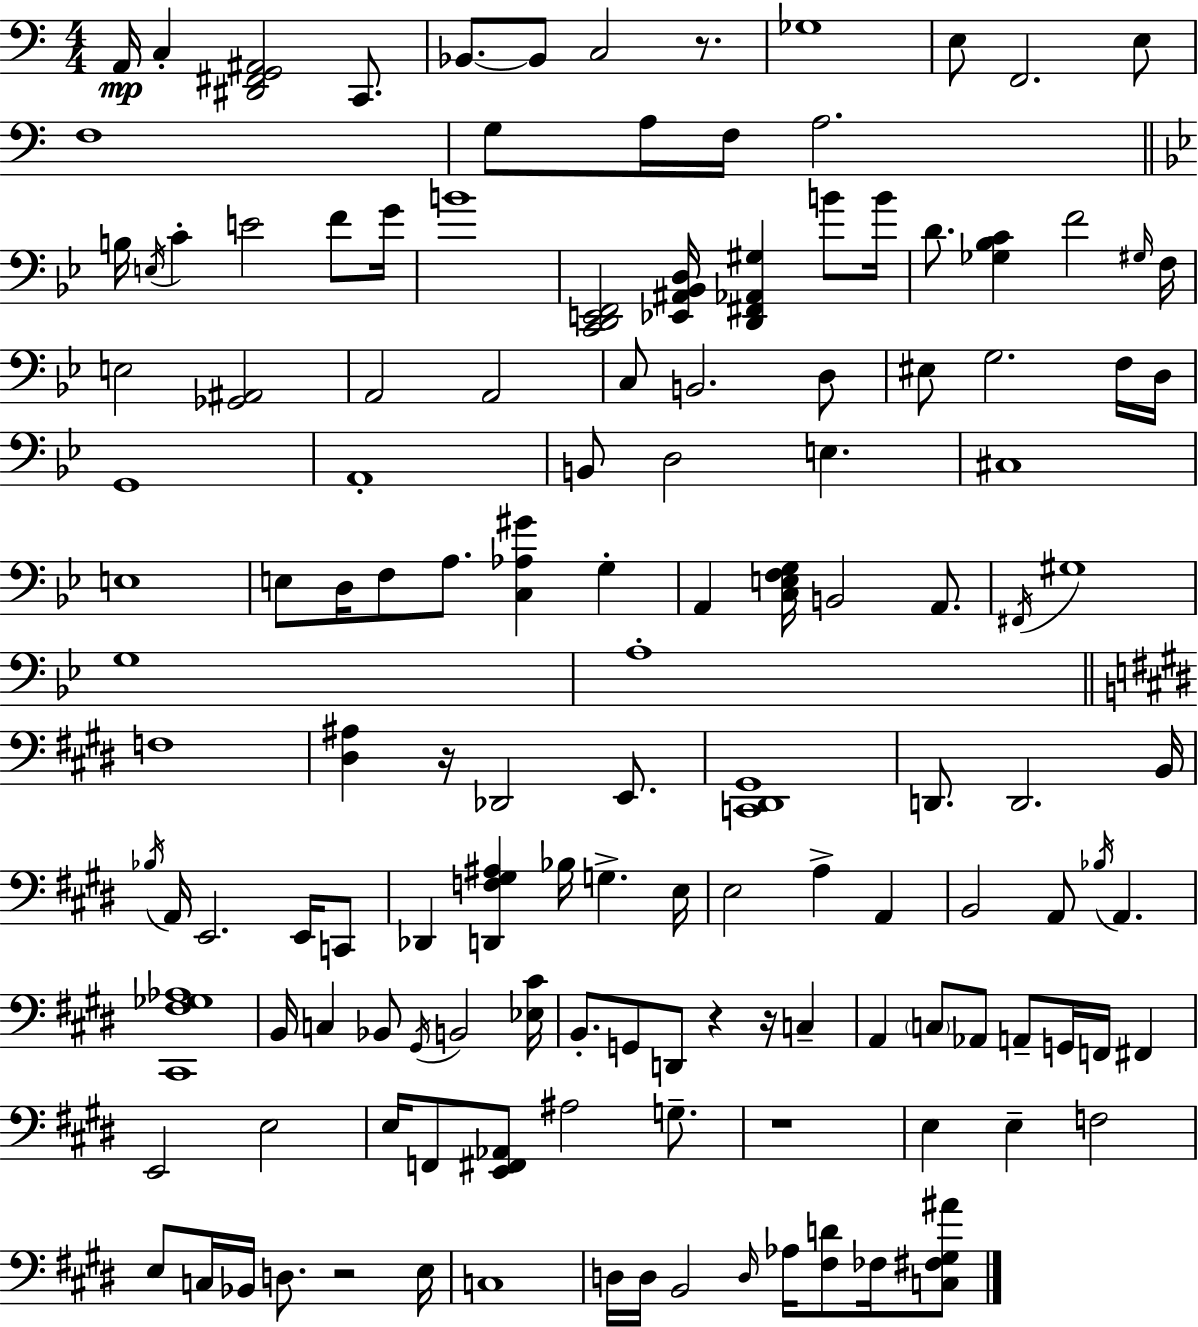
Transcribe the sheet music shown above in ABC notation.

X:1
T:
M:4/4
L:1/8
K:Am clef=bass
!mp!A,,/2 .C,2 [^D,,^F,,G,,^A,,]4 C,,3/2 | _B,,3/2- _B,, C,4 z3/2 | _G,8 | E, F,,6 E, |
F,8 | G, A,/2 F,/2 A,6 ||
K:Bb clef=bass
=B,/2 {/=E,/2} .C2 =E4 F G/2 | =B8 | [C,,D,,=E,,F,,]4 [_E,,^A,,B,,D,]/2 [D,,^F,,_A,,^G,]2 =B =B/2 | D3/2 [_G,B,C]2 F4 {^G,/2} F,/2 |
=E,4 [_G,,^A,,]4 | A,,4 A,,4 | C, =B,,6 D, | ^E, G,6 F,/2 D,/2 |
G,,8 | .A,,8 | =B,, D,4 =E,3 | ^C,8 |
=E,8 | =E, D,/2 F, A,3/2 [C,_A,^G]2 .=G,2 | A,,2 [C,=E,F,G,]/2 =B,,4 A,,3/2 | {/^F,,/2} ^G,8 |
G,8 | .A,8 ||
K:E clef=bass
=F,8 | [D,^A,]2 z/2 _D,,4 E,,3/2 | [=C,,D,,G,,]8 | =D,,3/2 =D,,6 B,,/2 |
{/_B,/2} A,,/2 E,,6 E,,/2 =C,, | _D,,2 [=D,,=F,G,^A,]2 _B,/2 !accent!=G,3 E,/2 | E,4 !accent!A,2 A,,2 | B,,4 A,, {/_B,/2} A,,3 |
[C,,F,_G,_A,]8 | B,,/2 =C,2 _B,, {/G,,/2} =B,,4 [_E,^C]/2 | .B,,3/2 =G,, =D,, z2 z/2 !tenuto!=C,2 | A,,2 =C, _A,, !tenuto!=A,, =G,,/2 =F,,/2 ^F,,2 |
E,,4 E,4 | E,/2 =F,, [E,,^F,,_A,,] ^A,4 !tenuto!=G,3/2 | z8 | E,2 !tenuto!E,2 =F,4 |
E, =C,/2 _B,,/2 =D,3/2 z4 E,/2 | =C,8 | =D,/2 =D,/2 B,,4 {=D,/2} _A,/2 [F,=D] _F,/2 [=C,^F,G,^A] |]